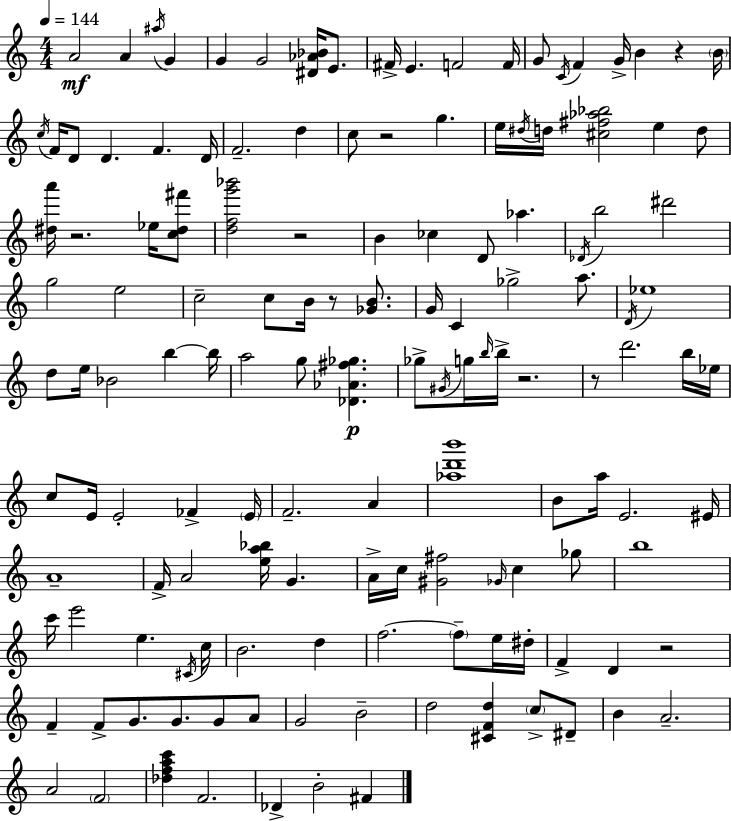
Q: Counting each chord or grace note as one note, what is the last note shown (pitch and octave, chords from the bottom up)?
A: F#4